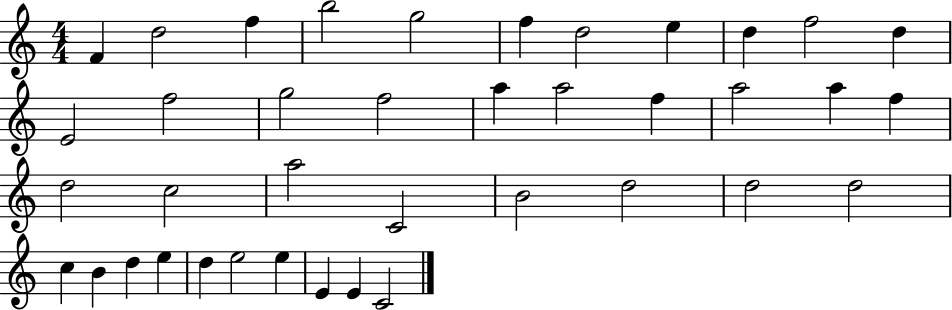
F4/q D5/h F5/q B5/h G5/h F5/q D5/h E5/q D5/q F5/h D5/q E4/h F5/h G5/h F5/h A5/q A5/h F5/q A5/h A5/q F5/q D5/h C5/h A5/h C4/h B4/h D5/h D5/h D5/h C5/q B4/q D5/q E5/q D5/q E5/h E5/q E4/q E4/q C4/h